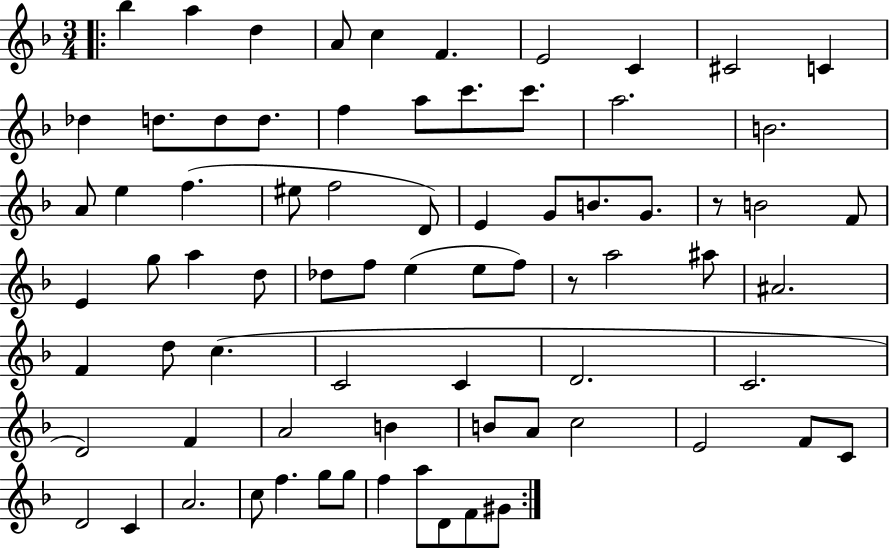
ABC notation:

X:1
T:
M:3/4
L:1/8
K:F
|: b2 a2 d2 | A c2 F3 | E4 C2 | ^C4 =C2 |
_d2 =d3/2 =d =d3/2 | f2 a c'3/2 c'3/2 | a6 | =B6 |
A e2 (f3 | ^e f4 D) | E2 G =B3/2 G3/2 | z =B4 F |
E2 g a2 d | _d f (e2 e f) | z a4 ^a | ^A6 |
F2 d (c3 | C4 C2 | D6 | C6 |
D4) F2 | A4 =B2 | =B A c4 | E4 F C |
D4 C2 | A6 | c f3 g g | f2 a D F ^G :|